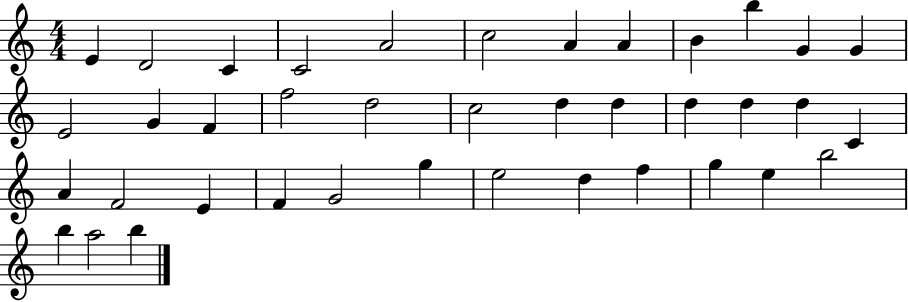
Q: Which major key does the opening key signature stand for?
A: C major